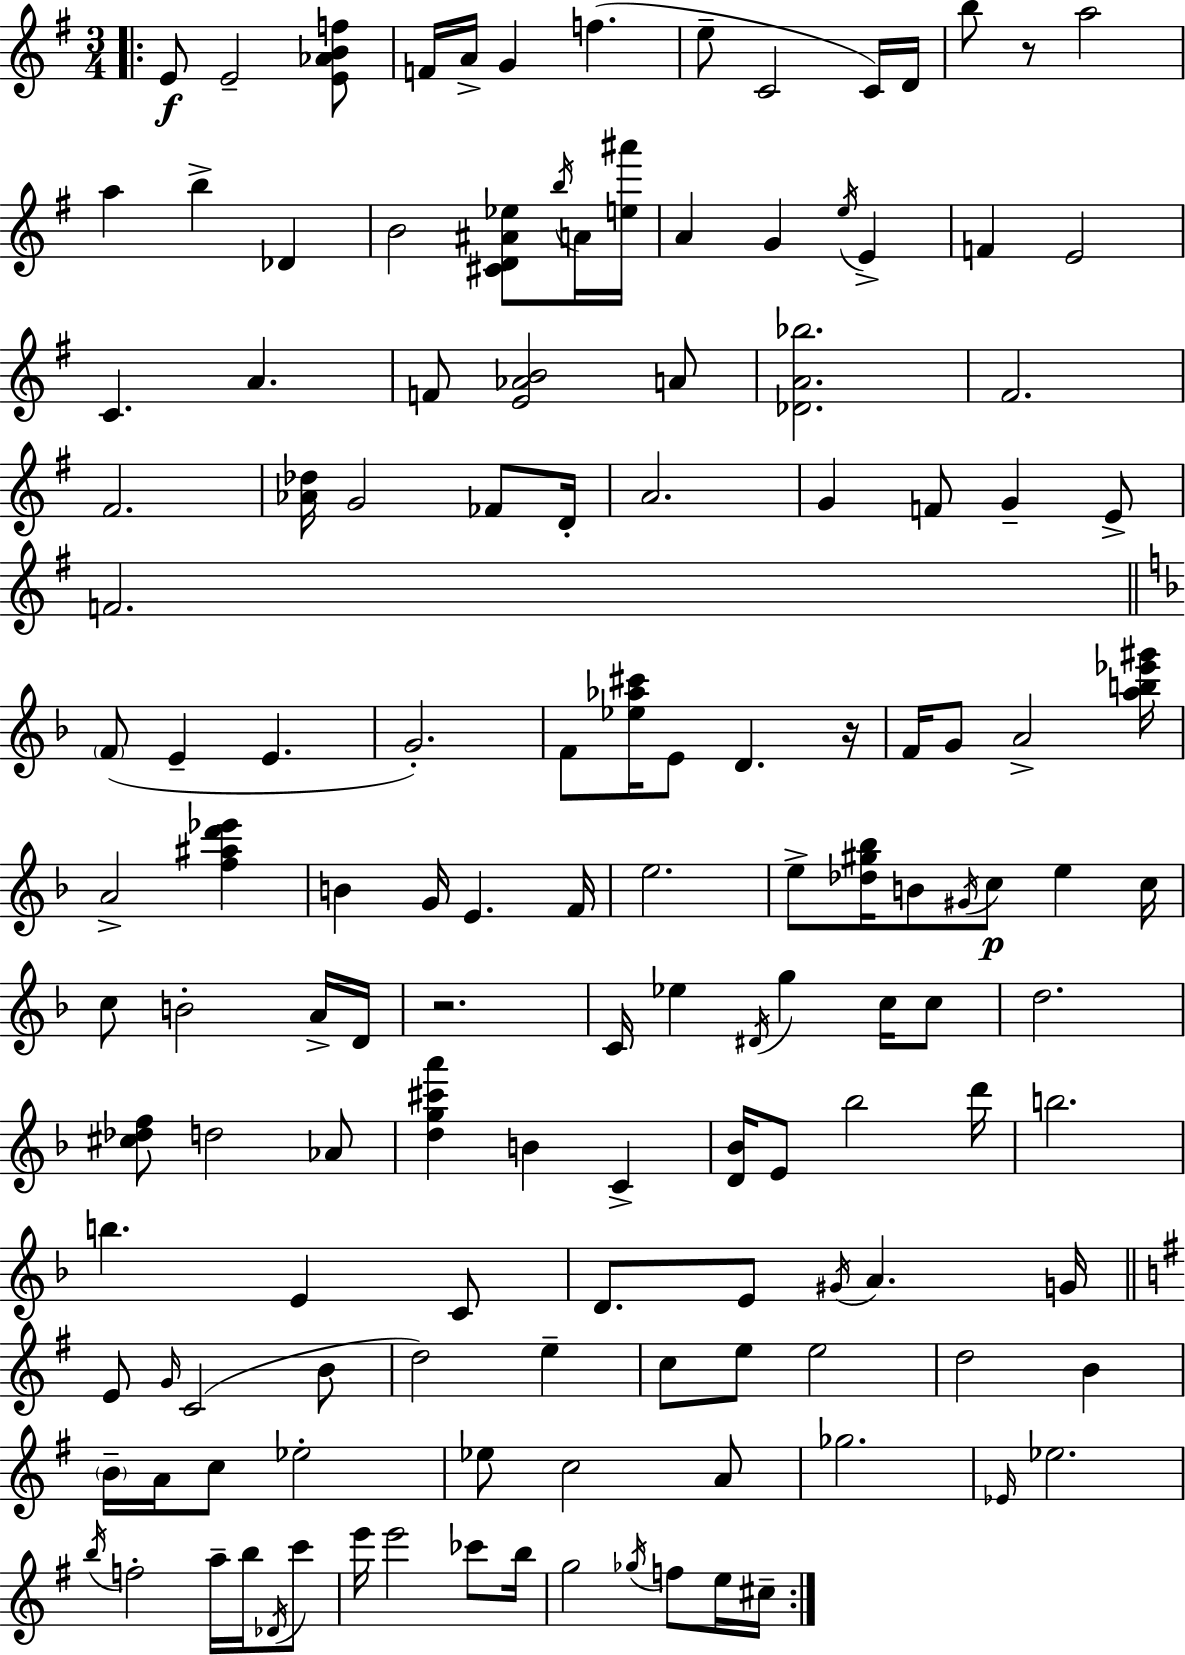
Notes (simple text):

E4/e E4/h [E4,Ab4,B4,F5]/e F4/s A4/s G4/q F5/q. E5/e C4/h C4/s D4/s B5/e R/e A5/h A5/q B5/q Db4/q B4/h [C#4,D4,A#4,Eb5]/e {B5/s} A4/s [E5,A#6]/s A4/q G4/q {E5/s} E4/q F4/q E4/h C4/q. A4/q. F4/e [E4,Ab4,B4]/h A4/e [Db4,A4,Bb5]/h. F#4/h. F#4/h. [Ab4,Db5]/s G4/h Fb4/e D4/s A4/h. G4/q F4/e G4/q E4/e F4/h. F4/e E4/q E4/q. G4/h. F4/e [Eb5,Ab5,C#6]/s E4/e D4/q. R/s F4/s G4/e A4/h [A5,B5,Eb6,G#6]/s A4/h [F5,A#5,D6,Eb6]/q B4/q G4/s E4/q. F4/s E5/h. E5/e [Db5,G#5,Bb5]/s B4/e {G#4/s} C5/e E5/q C5/s C5/e B4/h A4/s D4/s R/h. C4/s Eb5/q {D#4/s} G5/q C5/s C5/e D5/h. [C#5,Db5,F5]/e D5/h Ab4/e [D5,G5,C#6,A6]/q B4/q C4/q [D4,Bb4]/s E4/e Bb5/h D6/s B5/h. B5/q. E4/q C4/e D4/e. E4/e {G#4/s} A4/q. G4/s E4/e {G4/s} C4/h B4/e D5/h E5/q C5/e E5/e E5/h D5/h B4/q B4/s A4/s C5/e Eb5/h Eb5/e C5/h A4/e Gb5/h. {Eb4/s} Eb5/h. {B5/s} F5/h A5/s B5/s {Db4/s} C6/e E6/s E6/h Cb6/e B5/s G5/h {Gb5/s} F5/e E5/s C#5/s